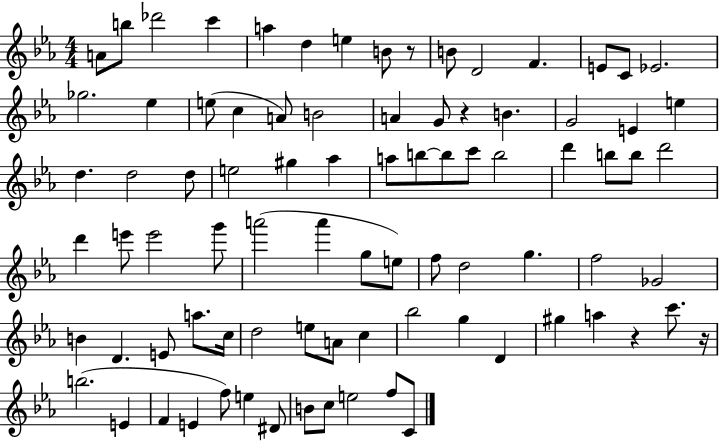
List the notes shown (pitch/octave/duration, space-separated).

A4/e B5/e Db6/h C6/q A5/q D5/q E5/q B4/e R/e B4/e D4/h F4/q. E4/e C4/e Eb4/h. Gb5/h. Eb5/q E5/e C5/q A4/e B4/h A4/q G4/e R/q B4/q. G4/h E4/q E5/q D5/q. D5/h D5/e E5/h G#5/q Ab5/q A5/e B5/e B5/e C6/e B5/h D6/q B5/e B5/e D6/h D6/q E6/e E6/h G6/e A6/h A6/q G5/e E5/e F5/e D5/h G5/q. F5/h Gb4/h B4/q D4/q. E4/e A5/e. C5/s D5/h E5/e A4/e C5/q Bb5/h G5/q D4/q G#5/q A5/q R/q C6/e. R/s B5/h. E4/q F4/q E4/q F5/e E5/q D#4/e B4/e C5/e E5/h F5/e C4/e